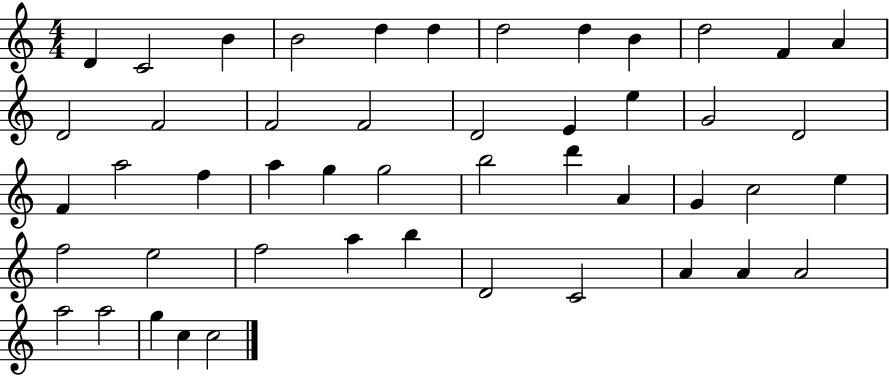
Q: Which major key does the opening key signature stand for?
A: C major